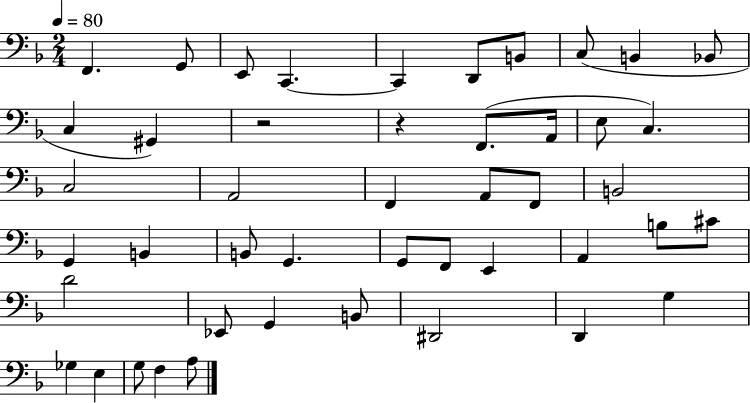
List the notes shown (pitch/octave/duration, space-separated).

F2/q. G2/e E2/e C2/q. C2/q D2/e B2/e C3/e B2/q Bb2/e C3/q G#2/q R/h R/q F2/e. A2/s E3/e C3/q. C3/h A2/h F2/q A2/e F2/e B2/h G2/q B2/q B2/e G2/q. G2/e F2/e E2/q A2/q B3/e C#4/e D4/h Eb2/e G2/q B2/e D#2/h D2/q G3/q Gb3/q E3/q G3/e F3/q A3/e